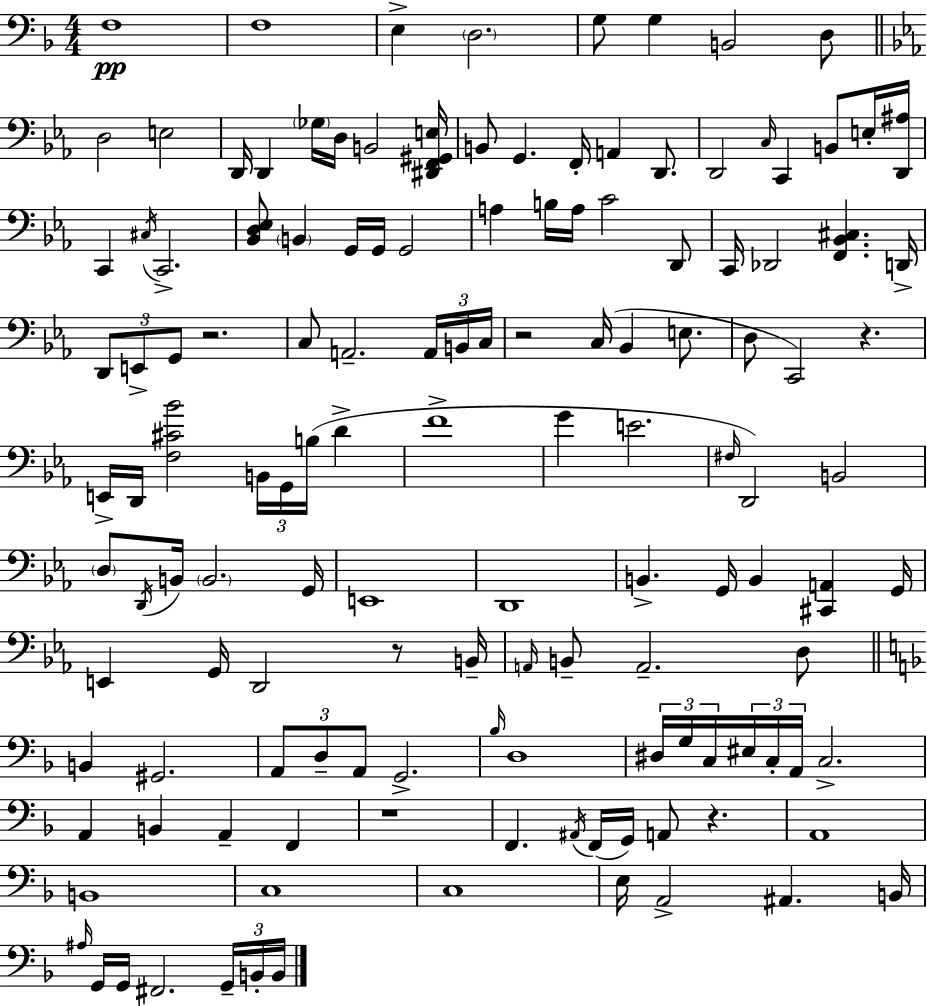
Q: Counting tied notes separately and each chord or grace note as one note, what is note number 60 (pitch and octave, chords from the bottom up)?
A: [F3,C#4,Bb4]